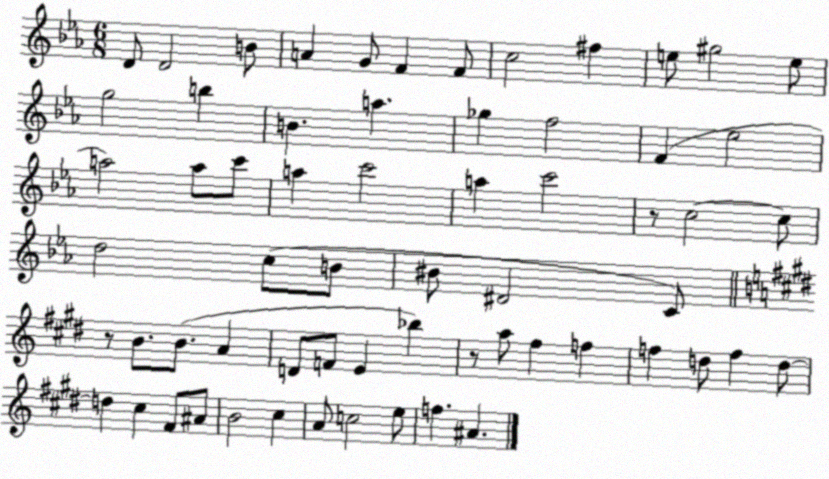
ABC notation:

X:1
T:
M:6/8
L:1/8
K:Eb
D D4 =B | =A2 G F2 F | c4 ^f2 | =e ^g4 =e |
g4 =b2 | =B3 =a3 | _g2 f4 | (F2 e4 |
=a4) =a c' | =a2 c'4 | =a2 c'4 | z c4- c |
d4 (c =B | ^B ^D4 C) ||
K:E
z B3/2 (B3/2 A2 | =D =F E2 _b2) | z a f2 =f2 | =f2 =d =f2 =d- |
=d2 c2 F ^A | B4 c2 | A =c4 e | =f3 ^A3 |]